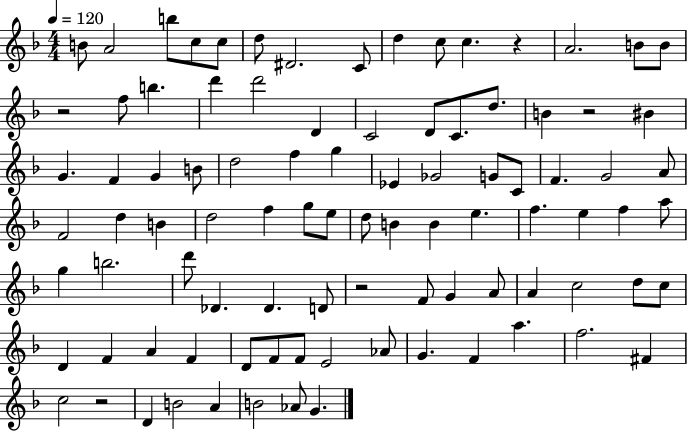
X:1
T:
M:4/4
L:1/8
Q:1/4=120
K:F
=B A4 =b c c | d ^D6 C | d2 c c3 z2 | A6 =B =B |
z4 f =b3 | d'2 d'4 D2 | C4 D C3/2 d3/2 | =B2 z4 ^B2 |
G3 F2 G2 =B | d4 f2 g2 | _E2 _G4 =G C | F3 G4 A |
F4 d2 =B2 | d4 f2 g e | d =B2 =B2 e3 | f3 e2 f2 a |
g2 =b6 | d' _D3 _D3 =D | z4 F G2 A | A2 c4 d c |
D2 F2 A2 F2 | D F F E4 _A | G3 F2 a3 | f6 ^F2 |
c4 z4 | D2 =B4 A2 | =B4 _A G3 |]